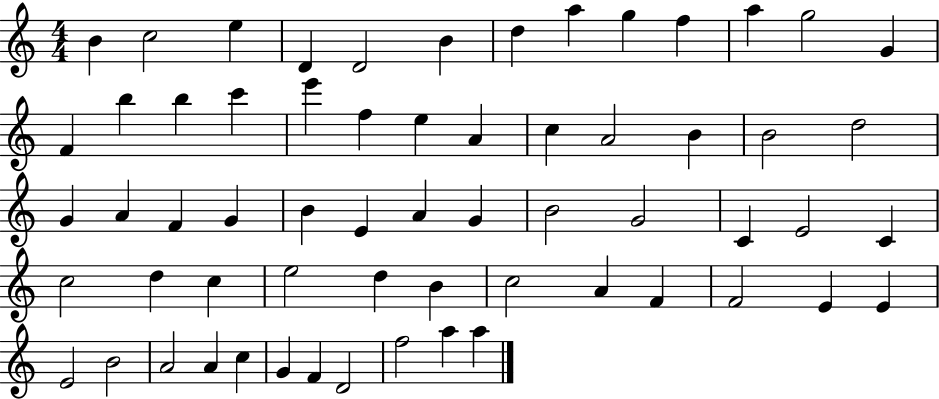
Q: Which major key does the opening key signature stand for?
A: C major